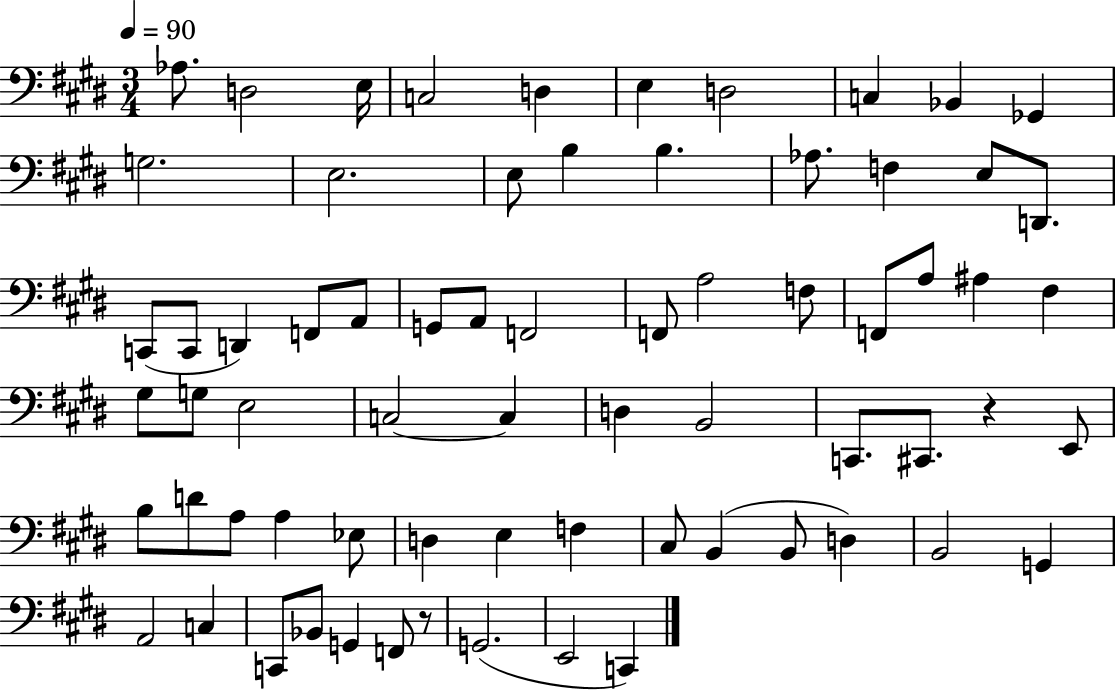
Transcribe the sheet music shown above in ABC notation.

X:1
T:
M:3/4
L:1/8
Q:1/4=90
K:E clef=bass
_A,3/2 =D,4 E,/2 | =C,4 =D,2 | E,2 =D,4 | =C,2 _B,,2 _G,,2 |
=G,6 | E,6 | E, B,2 B,3 | _A,3/2 =F,2 E, =D,,3/2 |
(=C,, =C,, =D,,2) =F,, A,, | =G,, A,, =F,,4 | =F,, A,4 =F, | =F,, A, ^A,2 ^F,2 |
G, =G, E,4 | =C,4- =C,2 | =D,2 B,,4 | =C,,3/2 ^C,,3/2 z2 E,, |
B, =D A, A,2 _E, | =D,2 E,2 =F,2 | C, (B,,2 B,, =D,2) | B,,4 =G,,2 |
A,,4 =C,2 | =C,, _B,, =G,,2 =F,, z | (=G,,6 | E,,4 =C,,2) |]